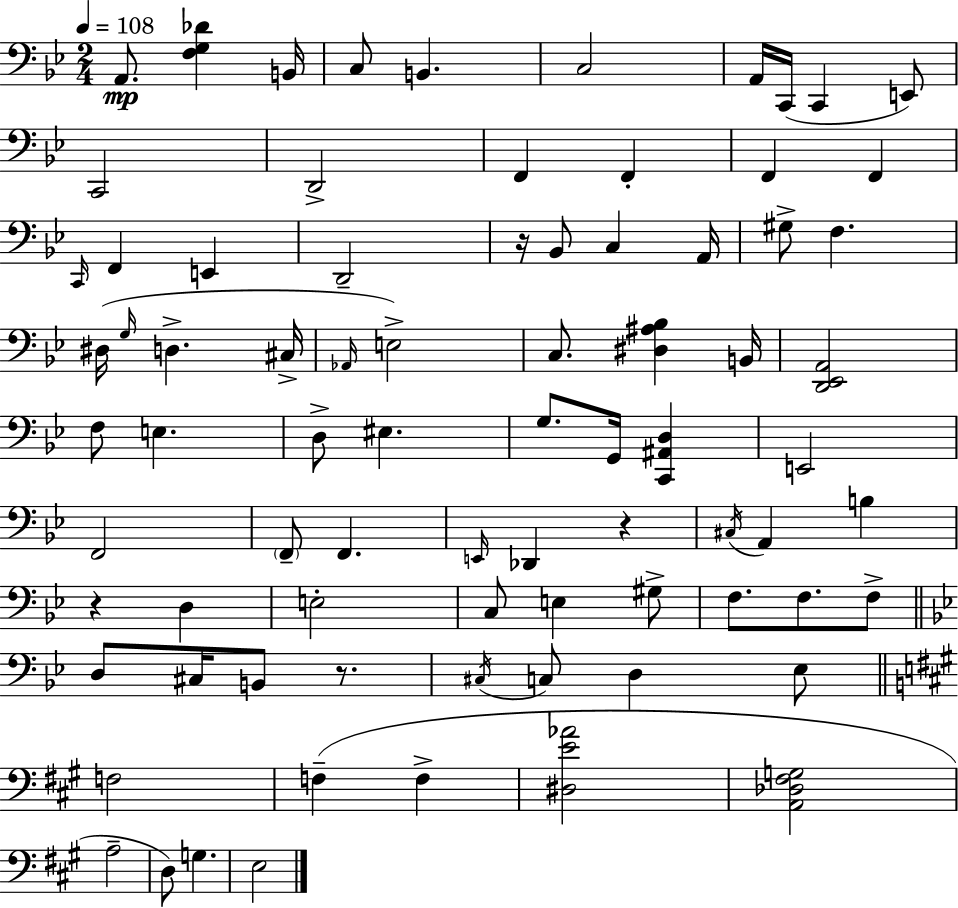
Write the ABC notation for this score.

X:1
T:
M:2/4
L:1/8
Q:1/4=108
K:Bb clef=bass
!mp!A,,3/2 [F,G,_D]2 =B,,/2 | C, =B,,3 | C,4 | A,,/2 (C,,/2 C,,2 =E,,) |
C,,4 | !accent!D,,4 | F,,2 .F,,2 | F,,2 F,,2 |
{C,,/2} F,,2 =E,,2 | !tenuto!D,,4 | z/2 B,, C,2 A,,/2 | !accent!^G, F,3 |
(^D,/2 {G,/2} !accent!=D,3 !accent!^C,/2 | {_A,,/2} !accent!=E,4) | C,3/2 [^D,^A,B,]2 =B,,/2 | [D,,E,,A,,]4 |
F, =E,3 | !accent!D, ^E,3 | G,3/2 G,,/2 [C,,^A,,D,]2 | =E,,4 |
F,,4 | !tenuto!F,, F,,3 | {=E,,/2} _D,,2 z2 | {/^C,/2} A,,2 =B,2 |
z2 D,2 | .=E,4 | C, =E,2 !accent!^G, | F,3/2 F,3/2 !accent!F, ||
K:Bb clef=bass
D, ^C,/2 =B,, z3/2 | {/^C,/2} =C, D,2 E, ||
K:A clef=bass
=F,4 | (!tenuto!=F,2 !accent!=F,2 | [^D,E_A]4 | [A,,_D,F,=G,]4 |
!tenuto!A,4 | D,) =G,3 | E,4 |]